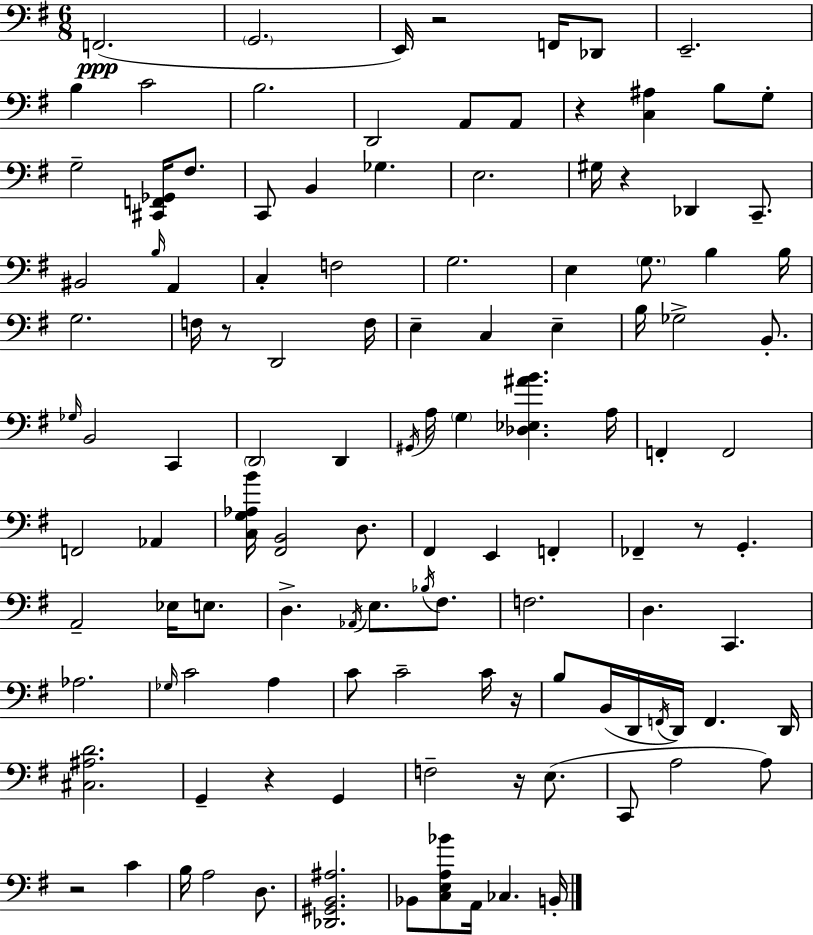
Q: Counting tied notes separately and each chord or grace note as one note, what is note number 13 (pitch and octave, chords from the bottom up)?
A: [C3,A#3]